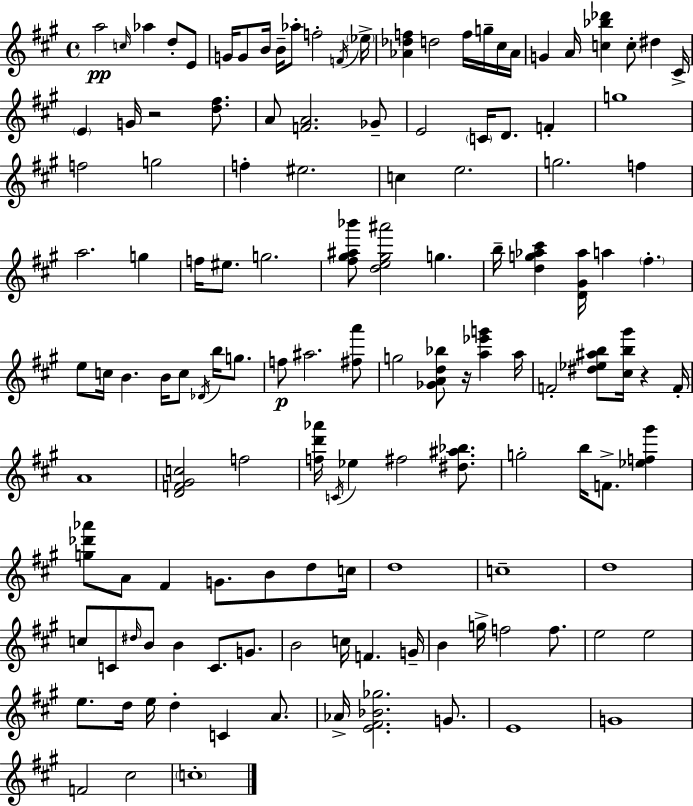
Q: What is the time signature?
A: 4/4